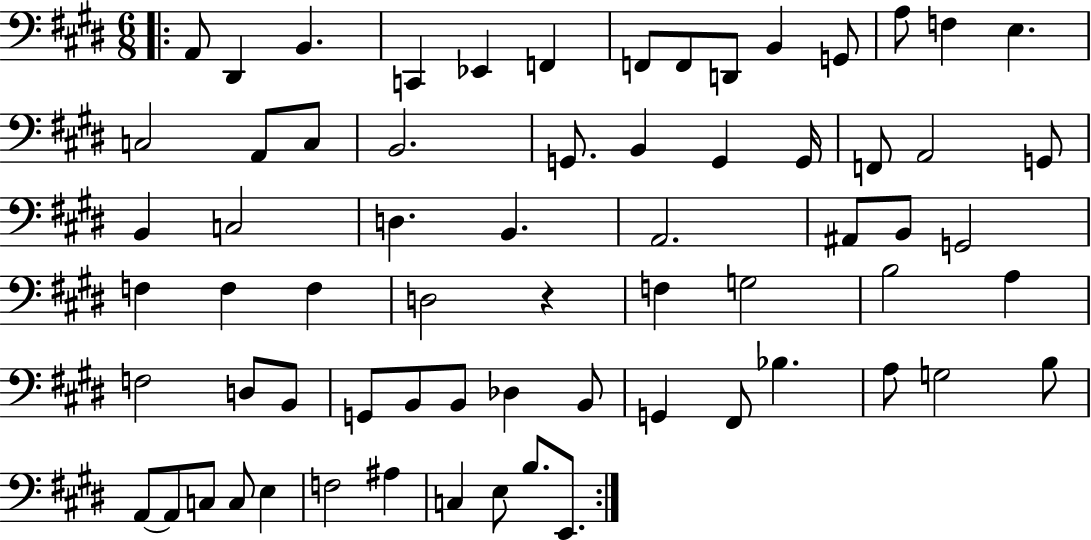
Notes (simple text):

A2/e D#2/q B2/q. C2/q Eb2/q F2/q F2/e F2/e D2/e B2/q G2/e A3/e F3/q E3/q. C3/h A2/e C3/e B2/h. G2/e. B2/q G2/q G2/s F2/e A2/h G2/e B2/q C3/h D3/q. B2/q. A2/h. A#2/e B2/e G2/h F3/q F3/q F3/q D3/h R/q F3/q G3/h B3/h A3/q F3/h D3/e B2/e G2/e B2/e B2/e Db3/q B2/e G2/q F#2/e Bb3/q. A3/e G3/h B3/e A2/e A2/e C3/e C3/e E3/q F3/h A#3/q C3/q E3/e B3/e. E2/e.